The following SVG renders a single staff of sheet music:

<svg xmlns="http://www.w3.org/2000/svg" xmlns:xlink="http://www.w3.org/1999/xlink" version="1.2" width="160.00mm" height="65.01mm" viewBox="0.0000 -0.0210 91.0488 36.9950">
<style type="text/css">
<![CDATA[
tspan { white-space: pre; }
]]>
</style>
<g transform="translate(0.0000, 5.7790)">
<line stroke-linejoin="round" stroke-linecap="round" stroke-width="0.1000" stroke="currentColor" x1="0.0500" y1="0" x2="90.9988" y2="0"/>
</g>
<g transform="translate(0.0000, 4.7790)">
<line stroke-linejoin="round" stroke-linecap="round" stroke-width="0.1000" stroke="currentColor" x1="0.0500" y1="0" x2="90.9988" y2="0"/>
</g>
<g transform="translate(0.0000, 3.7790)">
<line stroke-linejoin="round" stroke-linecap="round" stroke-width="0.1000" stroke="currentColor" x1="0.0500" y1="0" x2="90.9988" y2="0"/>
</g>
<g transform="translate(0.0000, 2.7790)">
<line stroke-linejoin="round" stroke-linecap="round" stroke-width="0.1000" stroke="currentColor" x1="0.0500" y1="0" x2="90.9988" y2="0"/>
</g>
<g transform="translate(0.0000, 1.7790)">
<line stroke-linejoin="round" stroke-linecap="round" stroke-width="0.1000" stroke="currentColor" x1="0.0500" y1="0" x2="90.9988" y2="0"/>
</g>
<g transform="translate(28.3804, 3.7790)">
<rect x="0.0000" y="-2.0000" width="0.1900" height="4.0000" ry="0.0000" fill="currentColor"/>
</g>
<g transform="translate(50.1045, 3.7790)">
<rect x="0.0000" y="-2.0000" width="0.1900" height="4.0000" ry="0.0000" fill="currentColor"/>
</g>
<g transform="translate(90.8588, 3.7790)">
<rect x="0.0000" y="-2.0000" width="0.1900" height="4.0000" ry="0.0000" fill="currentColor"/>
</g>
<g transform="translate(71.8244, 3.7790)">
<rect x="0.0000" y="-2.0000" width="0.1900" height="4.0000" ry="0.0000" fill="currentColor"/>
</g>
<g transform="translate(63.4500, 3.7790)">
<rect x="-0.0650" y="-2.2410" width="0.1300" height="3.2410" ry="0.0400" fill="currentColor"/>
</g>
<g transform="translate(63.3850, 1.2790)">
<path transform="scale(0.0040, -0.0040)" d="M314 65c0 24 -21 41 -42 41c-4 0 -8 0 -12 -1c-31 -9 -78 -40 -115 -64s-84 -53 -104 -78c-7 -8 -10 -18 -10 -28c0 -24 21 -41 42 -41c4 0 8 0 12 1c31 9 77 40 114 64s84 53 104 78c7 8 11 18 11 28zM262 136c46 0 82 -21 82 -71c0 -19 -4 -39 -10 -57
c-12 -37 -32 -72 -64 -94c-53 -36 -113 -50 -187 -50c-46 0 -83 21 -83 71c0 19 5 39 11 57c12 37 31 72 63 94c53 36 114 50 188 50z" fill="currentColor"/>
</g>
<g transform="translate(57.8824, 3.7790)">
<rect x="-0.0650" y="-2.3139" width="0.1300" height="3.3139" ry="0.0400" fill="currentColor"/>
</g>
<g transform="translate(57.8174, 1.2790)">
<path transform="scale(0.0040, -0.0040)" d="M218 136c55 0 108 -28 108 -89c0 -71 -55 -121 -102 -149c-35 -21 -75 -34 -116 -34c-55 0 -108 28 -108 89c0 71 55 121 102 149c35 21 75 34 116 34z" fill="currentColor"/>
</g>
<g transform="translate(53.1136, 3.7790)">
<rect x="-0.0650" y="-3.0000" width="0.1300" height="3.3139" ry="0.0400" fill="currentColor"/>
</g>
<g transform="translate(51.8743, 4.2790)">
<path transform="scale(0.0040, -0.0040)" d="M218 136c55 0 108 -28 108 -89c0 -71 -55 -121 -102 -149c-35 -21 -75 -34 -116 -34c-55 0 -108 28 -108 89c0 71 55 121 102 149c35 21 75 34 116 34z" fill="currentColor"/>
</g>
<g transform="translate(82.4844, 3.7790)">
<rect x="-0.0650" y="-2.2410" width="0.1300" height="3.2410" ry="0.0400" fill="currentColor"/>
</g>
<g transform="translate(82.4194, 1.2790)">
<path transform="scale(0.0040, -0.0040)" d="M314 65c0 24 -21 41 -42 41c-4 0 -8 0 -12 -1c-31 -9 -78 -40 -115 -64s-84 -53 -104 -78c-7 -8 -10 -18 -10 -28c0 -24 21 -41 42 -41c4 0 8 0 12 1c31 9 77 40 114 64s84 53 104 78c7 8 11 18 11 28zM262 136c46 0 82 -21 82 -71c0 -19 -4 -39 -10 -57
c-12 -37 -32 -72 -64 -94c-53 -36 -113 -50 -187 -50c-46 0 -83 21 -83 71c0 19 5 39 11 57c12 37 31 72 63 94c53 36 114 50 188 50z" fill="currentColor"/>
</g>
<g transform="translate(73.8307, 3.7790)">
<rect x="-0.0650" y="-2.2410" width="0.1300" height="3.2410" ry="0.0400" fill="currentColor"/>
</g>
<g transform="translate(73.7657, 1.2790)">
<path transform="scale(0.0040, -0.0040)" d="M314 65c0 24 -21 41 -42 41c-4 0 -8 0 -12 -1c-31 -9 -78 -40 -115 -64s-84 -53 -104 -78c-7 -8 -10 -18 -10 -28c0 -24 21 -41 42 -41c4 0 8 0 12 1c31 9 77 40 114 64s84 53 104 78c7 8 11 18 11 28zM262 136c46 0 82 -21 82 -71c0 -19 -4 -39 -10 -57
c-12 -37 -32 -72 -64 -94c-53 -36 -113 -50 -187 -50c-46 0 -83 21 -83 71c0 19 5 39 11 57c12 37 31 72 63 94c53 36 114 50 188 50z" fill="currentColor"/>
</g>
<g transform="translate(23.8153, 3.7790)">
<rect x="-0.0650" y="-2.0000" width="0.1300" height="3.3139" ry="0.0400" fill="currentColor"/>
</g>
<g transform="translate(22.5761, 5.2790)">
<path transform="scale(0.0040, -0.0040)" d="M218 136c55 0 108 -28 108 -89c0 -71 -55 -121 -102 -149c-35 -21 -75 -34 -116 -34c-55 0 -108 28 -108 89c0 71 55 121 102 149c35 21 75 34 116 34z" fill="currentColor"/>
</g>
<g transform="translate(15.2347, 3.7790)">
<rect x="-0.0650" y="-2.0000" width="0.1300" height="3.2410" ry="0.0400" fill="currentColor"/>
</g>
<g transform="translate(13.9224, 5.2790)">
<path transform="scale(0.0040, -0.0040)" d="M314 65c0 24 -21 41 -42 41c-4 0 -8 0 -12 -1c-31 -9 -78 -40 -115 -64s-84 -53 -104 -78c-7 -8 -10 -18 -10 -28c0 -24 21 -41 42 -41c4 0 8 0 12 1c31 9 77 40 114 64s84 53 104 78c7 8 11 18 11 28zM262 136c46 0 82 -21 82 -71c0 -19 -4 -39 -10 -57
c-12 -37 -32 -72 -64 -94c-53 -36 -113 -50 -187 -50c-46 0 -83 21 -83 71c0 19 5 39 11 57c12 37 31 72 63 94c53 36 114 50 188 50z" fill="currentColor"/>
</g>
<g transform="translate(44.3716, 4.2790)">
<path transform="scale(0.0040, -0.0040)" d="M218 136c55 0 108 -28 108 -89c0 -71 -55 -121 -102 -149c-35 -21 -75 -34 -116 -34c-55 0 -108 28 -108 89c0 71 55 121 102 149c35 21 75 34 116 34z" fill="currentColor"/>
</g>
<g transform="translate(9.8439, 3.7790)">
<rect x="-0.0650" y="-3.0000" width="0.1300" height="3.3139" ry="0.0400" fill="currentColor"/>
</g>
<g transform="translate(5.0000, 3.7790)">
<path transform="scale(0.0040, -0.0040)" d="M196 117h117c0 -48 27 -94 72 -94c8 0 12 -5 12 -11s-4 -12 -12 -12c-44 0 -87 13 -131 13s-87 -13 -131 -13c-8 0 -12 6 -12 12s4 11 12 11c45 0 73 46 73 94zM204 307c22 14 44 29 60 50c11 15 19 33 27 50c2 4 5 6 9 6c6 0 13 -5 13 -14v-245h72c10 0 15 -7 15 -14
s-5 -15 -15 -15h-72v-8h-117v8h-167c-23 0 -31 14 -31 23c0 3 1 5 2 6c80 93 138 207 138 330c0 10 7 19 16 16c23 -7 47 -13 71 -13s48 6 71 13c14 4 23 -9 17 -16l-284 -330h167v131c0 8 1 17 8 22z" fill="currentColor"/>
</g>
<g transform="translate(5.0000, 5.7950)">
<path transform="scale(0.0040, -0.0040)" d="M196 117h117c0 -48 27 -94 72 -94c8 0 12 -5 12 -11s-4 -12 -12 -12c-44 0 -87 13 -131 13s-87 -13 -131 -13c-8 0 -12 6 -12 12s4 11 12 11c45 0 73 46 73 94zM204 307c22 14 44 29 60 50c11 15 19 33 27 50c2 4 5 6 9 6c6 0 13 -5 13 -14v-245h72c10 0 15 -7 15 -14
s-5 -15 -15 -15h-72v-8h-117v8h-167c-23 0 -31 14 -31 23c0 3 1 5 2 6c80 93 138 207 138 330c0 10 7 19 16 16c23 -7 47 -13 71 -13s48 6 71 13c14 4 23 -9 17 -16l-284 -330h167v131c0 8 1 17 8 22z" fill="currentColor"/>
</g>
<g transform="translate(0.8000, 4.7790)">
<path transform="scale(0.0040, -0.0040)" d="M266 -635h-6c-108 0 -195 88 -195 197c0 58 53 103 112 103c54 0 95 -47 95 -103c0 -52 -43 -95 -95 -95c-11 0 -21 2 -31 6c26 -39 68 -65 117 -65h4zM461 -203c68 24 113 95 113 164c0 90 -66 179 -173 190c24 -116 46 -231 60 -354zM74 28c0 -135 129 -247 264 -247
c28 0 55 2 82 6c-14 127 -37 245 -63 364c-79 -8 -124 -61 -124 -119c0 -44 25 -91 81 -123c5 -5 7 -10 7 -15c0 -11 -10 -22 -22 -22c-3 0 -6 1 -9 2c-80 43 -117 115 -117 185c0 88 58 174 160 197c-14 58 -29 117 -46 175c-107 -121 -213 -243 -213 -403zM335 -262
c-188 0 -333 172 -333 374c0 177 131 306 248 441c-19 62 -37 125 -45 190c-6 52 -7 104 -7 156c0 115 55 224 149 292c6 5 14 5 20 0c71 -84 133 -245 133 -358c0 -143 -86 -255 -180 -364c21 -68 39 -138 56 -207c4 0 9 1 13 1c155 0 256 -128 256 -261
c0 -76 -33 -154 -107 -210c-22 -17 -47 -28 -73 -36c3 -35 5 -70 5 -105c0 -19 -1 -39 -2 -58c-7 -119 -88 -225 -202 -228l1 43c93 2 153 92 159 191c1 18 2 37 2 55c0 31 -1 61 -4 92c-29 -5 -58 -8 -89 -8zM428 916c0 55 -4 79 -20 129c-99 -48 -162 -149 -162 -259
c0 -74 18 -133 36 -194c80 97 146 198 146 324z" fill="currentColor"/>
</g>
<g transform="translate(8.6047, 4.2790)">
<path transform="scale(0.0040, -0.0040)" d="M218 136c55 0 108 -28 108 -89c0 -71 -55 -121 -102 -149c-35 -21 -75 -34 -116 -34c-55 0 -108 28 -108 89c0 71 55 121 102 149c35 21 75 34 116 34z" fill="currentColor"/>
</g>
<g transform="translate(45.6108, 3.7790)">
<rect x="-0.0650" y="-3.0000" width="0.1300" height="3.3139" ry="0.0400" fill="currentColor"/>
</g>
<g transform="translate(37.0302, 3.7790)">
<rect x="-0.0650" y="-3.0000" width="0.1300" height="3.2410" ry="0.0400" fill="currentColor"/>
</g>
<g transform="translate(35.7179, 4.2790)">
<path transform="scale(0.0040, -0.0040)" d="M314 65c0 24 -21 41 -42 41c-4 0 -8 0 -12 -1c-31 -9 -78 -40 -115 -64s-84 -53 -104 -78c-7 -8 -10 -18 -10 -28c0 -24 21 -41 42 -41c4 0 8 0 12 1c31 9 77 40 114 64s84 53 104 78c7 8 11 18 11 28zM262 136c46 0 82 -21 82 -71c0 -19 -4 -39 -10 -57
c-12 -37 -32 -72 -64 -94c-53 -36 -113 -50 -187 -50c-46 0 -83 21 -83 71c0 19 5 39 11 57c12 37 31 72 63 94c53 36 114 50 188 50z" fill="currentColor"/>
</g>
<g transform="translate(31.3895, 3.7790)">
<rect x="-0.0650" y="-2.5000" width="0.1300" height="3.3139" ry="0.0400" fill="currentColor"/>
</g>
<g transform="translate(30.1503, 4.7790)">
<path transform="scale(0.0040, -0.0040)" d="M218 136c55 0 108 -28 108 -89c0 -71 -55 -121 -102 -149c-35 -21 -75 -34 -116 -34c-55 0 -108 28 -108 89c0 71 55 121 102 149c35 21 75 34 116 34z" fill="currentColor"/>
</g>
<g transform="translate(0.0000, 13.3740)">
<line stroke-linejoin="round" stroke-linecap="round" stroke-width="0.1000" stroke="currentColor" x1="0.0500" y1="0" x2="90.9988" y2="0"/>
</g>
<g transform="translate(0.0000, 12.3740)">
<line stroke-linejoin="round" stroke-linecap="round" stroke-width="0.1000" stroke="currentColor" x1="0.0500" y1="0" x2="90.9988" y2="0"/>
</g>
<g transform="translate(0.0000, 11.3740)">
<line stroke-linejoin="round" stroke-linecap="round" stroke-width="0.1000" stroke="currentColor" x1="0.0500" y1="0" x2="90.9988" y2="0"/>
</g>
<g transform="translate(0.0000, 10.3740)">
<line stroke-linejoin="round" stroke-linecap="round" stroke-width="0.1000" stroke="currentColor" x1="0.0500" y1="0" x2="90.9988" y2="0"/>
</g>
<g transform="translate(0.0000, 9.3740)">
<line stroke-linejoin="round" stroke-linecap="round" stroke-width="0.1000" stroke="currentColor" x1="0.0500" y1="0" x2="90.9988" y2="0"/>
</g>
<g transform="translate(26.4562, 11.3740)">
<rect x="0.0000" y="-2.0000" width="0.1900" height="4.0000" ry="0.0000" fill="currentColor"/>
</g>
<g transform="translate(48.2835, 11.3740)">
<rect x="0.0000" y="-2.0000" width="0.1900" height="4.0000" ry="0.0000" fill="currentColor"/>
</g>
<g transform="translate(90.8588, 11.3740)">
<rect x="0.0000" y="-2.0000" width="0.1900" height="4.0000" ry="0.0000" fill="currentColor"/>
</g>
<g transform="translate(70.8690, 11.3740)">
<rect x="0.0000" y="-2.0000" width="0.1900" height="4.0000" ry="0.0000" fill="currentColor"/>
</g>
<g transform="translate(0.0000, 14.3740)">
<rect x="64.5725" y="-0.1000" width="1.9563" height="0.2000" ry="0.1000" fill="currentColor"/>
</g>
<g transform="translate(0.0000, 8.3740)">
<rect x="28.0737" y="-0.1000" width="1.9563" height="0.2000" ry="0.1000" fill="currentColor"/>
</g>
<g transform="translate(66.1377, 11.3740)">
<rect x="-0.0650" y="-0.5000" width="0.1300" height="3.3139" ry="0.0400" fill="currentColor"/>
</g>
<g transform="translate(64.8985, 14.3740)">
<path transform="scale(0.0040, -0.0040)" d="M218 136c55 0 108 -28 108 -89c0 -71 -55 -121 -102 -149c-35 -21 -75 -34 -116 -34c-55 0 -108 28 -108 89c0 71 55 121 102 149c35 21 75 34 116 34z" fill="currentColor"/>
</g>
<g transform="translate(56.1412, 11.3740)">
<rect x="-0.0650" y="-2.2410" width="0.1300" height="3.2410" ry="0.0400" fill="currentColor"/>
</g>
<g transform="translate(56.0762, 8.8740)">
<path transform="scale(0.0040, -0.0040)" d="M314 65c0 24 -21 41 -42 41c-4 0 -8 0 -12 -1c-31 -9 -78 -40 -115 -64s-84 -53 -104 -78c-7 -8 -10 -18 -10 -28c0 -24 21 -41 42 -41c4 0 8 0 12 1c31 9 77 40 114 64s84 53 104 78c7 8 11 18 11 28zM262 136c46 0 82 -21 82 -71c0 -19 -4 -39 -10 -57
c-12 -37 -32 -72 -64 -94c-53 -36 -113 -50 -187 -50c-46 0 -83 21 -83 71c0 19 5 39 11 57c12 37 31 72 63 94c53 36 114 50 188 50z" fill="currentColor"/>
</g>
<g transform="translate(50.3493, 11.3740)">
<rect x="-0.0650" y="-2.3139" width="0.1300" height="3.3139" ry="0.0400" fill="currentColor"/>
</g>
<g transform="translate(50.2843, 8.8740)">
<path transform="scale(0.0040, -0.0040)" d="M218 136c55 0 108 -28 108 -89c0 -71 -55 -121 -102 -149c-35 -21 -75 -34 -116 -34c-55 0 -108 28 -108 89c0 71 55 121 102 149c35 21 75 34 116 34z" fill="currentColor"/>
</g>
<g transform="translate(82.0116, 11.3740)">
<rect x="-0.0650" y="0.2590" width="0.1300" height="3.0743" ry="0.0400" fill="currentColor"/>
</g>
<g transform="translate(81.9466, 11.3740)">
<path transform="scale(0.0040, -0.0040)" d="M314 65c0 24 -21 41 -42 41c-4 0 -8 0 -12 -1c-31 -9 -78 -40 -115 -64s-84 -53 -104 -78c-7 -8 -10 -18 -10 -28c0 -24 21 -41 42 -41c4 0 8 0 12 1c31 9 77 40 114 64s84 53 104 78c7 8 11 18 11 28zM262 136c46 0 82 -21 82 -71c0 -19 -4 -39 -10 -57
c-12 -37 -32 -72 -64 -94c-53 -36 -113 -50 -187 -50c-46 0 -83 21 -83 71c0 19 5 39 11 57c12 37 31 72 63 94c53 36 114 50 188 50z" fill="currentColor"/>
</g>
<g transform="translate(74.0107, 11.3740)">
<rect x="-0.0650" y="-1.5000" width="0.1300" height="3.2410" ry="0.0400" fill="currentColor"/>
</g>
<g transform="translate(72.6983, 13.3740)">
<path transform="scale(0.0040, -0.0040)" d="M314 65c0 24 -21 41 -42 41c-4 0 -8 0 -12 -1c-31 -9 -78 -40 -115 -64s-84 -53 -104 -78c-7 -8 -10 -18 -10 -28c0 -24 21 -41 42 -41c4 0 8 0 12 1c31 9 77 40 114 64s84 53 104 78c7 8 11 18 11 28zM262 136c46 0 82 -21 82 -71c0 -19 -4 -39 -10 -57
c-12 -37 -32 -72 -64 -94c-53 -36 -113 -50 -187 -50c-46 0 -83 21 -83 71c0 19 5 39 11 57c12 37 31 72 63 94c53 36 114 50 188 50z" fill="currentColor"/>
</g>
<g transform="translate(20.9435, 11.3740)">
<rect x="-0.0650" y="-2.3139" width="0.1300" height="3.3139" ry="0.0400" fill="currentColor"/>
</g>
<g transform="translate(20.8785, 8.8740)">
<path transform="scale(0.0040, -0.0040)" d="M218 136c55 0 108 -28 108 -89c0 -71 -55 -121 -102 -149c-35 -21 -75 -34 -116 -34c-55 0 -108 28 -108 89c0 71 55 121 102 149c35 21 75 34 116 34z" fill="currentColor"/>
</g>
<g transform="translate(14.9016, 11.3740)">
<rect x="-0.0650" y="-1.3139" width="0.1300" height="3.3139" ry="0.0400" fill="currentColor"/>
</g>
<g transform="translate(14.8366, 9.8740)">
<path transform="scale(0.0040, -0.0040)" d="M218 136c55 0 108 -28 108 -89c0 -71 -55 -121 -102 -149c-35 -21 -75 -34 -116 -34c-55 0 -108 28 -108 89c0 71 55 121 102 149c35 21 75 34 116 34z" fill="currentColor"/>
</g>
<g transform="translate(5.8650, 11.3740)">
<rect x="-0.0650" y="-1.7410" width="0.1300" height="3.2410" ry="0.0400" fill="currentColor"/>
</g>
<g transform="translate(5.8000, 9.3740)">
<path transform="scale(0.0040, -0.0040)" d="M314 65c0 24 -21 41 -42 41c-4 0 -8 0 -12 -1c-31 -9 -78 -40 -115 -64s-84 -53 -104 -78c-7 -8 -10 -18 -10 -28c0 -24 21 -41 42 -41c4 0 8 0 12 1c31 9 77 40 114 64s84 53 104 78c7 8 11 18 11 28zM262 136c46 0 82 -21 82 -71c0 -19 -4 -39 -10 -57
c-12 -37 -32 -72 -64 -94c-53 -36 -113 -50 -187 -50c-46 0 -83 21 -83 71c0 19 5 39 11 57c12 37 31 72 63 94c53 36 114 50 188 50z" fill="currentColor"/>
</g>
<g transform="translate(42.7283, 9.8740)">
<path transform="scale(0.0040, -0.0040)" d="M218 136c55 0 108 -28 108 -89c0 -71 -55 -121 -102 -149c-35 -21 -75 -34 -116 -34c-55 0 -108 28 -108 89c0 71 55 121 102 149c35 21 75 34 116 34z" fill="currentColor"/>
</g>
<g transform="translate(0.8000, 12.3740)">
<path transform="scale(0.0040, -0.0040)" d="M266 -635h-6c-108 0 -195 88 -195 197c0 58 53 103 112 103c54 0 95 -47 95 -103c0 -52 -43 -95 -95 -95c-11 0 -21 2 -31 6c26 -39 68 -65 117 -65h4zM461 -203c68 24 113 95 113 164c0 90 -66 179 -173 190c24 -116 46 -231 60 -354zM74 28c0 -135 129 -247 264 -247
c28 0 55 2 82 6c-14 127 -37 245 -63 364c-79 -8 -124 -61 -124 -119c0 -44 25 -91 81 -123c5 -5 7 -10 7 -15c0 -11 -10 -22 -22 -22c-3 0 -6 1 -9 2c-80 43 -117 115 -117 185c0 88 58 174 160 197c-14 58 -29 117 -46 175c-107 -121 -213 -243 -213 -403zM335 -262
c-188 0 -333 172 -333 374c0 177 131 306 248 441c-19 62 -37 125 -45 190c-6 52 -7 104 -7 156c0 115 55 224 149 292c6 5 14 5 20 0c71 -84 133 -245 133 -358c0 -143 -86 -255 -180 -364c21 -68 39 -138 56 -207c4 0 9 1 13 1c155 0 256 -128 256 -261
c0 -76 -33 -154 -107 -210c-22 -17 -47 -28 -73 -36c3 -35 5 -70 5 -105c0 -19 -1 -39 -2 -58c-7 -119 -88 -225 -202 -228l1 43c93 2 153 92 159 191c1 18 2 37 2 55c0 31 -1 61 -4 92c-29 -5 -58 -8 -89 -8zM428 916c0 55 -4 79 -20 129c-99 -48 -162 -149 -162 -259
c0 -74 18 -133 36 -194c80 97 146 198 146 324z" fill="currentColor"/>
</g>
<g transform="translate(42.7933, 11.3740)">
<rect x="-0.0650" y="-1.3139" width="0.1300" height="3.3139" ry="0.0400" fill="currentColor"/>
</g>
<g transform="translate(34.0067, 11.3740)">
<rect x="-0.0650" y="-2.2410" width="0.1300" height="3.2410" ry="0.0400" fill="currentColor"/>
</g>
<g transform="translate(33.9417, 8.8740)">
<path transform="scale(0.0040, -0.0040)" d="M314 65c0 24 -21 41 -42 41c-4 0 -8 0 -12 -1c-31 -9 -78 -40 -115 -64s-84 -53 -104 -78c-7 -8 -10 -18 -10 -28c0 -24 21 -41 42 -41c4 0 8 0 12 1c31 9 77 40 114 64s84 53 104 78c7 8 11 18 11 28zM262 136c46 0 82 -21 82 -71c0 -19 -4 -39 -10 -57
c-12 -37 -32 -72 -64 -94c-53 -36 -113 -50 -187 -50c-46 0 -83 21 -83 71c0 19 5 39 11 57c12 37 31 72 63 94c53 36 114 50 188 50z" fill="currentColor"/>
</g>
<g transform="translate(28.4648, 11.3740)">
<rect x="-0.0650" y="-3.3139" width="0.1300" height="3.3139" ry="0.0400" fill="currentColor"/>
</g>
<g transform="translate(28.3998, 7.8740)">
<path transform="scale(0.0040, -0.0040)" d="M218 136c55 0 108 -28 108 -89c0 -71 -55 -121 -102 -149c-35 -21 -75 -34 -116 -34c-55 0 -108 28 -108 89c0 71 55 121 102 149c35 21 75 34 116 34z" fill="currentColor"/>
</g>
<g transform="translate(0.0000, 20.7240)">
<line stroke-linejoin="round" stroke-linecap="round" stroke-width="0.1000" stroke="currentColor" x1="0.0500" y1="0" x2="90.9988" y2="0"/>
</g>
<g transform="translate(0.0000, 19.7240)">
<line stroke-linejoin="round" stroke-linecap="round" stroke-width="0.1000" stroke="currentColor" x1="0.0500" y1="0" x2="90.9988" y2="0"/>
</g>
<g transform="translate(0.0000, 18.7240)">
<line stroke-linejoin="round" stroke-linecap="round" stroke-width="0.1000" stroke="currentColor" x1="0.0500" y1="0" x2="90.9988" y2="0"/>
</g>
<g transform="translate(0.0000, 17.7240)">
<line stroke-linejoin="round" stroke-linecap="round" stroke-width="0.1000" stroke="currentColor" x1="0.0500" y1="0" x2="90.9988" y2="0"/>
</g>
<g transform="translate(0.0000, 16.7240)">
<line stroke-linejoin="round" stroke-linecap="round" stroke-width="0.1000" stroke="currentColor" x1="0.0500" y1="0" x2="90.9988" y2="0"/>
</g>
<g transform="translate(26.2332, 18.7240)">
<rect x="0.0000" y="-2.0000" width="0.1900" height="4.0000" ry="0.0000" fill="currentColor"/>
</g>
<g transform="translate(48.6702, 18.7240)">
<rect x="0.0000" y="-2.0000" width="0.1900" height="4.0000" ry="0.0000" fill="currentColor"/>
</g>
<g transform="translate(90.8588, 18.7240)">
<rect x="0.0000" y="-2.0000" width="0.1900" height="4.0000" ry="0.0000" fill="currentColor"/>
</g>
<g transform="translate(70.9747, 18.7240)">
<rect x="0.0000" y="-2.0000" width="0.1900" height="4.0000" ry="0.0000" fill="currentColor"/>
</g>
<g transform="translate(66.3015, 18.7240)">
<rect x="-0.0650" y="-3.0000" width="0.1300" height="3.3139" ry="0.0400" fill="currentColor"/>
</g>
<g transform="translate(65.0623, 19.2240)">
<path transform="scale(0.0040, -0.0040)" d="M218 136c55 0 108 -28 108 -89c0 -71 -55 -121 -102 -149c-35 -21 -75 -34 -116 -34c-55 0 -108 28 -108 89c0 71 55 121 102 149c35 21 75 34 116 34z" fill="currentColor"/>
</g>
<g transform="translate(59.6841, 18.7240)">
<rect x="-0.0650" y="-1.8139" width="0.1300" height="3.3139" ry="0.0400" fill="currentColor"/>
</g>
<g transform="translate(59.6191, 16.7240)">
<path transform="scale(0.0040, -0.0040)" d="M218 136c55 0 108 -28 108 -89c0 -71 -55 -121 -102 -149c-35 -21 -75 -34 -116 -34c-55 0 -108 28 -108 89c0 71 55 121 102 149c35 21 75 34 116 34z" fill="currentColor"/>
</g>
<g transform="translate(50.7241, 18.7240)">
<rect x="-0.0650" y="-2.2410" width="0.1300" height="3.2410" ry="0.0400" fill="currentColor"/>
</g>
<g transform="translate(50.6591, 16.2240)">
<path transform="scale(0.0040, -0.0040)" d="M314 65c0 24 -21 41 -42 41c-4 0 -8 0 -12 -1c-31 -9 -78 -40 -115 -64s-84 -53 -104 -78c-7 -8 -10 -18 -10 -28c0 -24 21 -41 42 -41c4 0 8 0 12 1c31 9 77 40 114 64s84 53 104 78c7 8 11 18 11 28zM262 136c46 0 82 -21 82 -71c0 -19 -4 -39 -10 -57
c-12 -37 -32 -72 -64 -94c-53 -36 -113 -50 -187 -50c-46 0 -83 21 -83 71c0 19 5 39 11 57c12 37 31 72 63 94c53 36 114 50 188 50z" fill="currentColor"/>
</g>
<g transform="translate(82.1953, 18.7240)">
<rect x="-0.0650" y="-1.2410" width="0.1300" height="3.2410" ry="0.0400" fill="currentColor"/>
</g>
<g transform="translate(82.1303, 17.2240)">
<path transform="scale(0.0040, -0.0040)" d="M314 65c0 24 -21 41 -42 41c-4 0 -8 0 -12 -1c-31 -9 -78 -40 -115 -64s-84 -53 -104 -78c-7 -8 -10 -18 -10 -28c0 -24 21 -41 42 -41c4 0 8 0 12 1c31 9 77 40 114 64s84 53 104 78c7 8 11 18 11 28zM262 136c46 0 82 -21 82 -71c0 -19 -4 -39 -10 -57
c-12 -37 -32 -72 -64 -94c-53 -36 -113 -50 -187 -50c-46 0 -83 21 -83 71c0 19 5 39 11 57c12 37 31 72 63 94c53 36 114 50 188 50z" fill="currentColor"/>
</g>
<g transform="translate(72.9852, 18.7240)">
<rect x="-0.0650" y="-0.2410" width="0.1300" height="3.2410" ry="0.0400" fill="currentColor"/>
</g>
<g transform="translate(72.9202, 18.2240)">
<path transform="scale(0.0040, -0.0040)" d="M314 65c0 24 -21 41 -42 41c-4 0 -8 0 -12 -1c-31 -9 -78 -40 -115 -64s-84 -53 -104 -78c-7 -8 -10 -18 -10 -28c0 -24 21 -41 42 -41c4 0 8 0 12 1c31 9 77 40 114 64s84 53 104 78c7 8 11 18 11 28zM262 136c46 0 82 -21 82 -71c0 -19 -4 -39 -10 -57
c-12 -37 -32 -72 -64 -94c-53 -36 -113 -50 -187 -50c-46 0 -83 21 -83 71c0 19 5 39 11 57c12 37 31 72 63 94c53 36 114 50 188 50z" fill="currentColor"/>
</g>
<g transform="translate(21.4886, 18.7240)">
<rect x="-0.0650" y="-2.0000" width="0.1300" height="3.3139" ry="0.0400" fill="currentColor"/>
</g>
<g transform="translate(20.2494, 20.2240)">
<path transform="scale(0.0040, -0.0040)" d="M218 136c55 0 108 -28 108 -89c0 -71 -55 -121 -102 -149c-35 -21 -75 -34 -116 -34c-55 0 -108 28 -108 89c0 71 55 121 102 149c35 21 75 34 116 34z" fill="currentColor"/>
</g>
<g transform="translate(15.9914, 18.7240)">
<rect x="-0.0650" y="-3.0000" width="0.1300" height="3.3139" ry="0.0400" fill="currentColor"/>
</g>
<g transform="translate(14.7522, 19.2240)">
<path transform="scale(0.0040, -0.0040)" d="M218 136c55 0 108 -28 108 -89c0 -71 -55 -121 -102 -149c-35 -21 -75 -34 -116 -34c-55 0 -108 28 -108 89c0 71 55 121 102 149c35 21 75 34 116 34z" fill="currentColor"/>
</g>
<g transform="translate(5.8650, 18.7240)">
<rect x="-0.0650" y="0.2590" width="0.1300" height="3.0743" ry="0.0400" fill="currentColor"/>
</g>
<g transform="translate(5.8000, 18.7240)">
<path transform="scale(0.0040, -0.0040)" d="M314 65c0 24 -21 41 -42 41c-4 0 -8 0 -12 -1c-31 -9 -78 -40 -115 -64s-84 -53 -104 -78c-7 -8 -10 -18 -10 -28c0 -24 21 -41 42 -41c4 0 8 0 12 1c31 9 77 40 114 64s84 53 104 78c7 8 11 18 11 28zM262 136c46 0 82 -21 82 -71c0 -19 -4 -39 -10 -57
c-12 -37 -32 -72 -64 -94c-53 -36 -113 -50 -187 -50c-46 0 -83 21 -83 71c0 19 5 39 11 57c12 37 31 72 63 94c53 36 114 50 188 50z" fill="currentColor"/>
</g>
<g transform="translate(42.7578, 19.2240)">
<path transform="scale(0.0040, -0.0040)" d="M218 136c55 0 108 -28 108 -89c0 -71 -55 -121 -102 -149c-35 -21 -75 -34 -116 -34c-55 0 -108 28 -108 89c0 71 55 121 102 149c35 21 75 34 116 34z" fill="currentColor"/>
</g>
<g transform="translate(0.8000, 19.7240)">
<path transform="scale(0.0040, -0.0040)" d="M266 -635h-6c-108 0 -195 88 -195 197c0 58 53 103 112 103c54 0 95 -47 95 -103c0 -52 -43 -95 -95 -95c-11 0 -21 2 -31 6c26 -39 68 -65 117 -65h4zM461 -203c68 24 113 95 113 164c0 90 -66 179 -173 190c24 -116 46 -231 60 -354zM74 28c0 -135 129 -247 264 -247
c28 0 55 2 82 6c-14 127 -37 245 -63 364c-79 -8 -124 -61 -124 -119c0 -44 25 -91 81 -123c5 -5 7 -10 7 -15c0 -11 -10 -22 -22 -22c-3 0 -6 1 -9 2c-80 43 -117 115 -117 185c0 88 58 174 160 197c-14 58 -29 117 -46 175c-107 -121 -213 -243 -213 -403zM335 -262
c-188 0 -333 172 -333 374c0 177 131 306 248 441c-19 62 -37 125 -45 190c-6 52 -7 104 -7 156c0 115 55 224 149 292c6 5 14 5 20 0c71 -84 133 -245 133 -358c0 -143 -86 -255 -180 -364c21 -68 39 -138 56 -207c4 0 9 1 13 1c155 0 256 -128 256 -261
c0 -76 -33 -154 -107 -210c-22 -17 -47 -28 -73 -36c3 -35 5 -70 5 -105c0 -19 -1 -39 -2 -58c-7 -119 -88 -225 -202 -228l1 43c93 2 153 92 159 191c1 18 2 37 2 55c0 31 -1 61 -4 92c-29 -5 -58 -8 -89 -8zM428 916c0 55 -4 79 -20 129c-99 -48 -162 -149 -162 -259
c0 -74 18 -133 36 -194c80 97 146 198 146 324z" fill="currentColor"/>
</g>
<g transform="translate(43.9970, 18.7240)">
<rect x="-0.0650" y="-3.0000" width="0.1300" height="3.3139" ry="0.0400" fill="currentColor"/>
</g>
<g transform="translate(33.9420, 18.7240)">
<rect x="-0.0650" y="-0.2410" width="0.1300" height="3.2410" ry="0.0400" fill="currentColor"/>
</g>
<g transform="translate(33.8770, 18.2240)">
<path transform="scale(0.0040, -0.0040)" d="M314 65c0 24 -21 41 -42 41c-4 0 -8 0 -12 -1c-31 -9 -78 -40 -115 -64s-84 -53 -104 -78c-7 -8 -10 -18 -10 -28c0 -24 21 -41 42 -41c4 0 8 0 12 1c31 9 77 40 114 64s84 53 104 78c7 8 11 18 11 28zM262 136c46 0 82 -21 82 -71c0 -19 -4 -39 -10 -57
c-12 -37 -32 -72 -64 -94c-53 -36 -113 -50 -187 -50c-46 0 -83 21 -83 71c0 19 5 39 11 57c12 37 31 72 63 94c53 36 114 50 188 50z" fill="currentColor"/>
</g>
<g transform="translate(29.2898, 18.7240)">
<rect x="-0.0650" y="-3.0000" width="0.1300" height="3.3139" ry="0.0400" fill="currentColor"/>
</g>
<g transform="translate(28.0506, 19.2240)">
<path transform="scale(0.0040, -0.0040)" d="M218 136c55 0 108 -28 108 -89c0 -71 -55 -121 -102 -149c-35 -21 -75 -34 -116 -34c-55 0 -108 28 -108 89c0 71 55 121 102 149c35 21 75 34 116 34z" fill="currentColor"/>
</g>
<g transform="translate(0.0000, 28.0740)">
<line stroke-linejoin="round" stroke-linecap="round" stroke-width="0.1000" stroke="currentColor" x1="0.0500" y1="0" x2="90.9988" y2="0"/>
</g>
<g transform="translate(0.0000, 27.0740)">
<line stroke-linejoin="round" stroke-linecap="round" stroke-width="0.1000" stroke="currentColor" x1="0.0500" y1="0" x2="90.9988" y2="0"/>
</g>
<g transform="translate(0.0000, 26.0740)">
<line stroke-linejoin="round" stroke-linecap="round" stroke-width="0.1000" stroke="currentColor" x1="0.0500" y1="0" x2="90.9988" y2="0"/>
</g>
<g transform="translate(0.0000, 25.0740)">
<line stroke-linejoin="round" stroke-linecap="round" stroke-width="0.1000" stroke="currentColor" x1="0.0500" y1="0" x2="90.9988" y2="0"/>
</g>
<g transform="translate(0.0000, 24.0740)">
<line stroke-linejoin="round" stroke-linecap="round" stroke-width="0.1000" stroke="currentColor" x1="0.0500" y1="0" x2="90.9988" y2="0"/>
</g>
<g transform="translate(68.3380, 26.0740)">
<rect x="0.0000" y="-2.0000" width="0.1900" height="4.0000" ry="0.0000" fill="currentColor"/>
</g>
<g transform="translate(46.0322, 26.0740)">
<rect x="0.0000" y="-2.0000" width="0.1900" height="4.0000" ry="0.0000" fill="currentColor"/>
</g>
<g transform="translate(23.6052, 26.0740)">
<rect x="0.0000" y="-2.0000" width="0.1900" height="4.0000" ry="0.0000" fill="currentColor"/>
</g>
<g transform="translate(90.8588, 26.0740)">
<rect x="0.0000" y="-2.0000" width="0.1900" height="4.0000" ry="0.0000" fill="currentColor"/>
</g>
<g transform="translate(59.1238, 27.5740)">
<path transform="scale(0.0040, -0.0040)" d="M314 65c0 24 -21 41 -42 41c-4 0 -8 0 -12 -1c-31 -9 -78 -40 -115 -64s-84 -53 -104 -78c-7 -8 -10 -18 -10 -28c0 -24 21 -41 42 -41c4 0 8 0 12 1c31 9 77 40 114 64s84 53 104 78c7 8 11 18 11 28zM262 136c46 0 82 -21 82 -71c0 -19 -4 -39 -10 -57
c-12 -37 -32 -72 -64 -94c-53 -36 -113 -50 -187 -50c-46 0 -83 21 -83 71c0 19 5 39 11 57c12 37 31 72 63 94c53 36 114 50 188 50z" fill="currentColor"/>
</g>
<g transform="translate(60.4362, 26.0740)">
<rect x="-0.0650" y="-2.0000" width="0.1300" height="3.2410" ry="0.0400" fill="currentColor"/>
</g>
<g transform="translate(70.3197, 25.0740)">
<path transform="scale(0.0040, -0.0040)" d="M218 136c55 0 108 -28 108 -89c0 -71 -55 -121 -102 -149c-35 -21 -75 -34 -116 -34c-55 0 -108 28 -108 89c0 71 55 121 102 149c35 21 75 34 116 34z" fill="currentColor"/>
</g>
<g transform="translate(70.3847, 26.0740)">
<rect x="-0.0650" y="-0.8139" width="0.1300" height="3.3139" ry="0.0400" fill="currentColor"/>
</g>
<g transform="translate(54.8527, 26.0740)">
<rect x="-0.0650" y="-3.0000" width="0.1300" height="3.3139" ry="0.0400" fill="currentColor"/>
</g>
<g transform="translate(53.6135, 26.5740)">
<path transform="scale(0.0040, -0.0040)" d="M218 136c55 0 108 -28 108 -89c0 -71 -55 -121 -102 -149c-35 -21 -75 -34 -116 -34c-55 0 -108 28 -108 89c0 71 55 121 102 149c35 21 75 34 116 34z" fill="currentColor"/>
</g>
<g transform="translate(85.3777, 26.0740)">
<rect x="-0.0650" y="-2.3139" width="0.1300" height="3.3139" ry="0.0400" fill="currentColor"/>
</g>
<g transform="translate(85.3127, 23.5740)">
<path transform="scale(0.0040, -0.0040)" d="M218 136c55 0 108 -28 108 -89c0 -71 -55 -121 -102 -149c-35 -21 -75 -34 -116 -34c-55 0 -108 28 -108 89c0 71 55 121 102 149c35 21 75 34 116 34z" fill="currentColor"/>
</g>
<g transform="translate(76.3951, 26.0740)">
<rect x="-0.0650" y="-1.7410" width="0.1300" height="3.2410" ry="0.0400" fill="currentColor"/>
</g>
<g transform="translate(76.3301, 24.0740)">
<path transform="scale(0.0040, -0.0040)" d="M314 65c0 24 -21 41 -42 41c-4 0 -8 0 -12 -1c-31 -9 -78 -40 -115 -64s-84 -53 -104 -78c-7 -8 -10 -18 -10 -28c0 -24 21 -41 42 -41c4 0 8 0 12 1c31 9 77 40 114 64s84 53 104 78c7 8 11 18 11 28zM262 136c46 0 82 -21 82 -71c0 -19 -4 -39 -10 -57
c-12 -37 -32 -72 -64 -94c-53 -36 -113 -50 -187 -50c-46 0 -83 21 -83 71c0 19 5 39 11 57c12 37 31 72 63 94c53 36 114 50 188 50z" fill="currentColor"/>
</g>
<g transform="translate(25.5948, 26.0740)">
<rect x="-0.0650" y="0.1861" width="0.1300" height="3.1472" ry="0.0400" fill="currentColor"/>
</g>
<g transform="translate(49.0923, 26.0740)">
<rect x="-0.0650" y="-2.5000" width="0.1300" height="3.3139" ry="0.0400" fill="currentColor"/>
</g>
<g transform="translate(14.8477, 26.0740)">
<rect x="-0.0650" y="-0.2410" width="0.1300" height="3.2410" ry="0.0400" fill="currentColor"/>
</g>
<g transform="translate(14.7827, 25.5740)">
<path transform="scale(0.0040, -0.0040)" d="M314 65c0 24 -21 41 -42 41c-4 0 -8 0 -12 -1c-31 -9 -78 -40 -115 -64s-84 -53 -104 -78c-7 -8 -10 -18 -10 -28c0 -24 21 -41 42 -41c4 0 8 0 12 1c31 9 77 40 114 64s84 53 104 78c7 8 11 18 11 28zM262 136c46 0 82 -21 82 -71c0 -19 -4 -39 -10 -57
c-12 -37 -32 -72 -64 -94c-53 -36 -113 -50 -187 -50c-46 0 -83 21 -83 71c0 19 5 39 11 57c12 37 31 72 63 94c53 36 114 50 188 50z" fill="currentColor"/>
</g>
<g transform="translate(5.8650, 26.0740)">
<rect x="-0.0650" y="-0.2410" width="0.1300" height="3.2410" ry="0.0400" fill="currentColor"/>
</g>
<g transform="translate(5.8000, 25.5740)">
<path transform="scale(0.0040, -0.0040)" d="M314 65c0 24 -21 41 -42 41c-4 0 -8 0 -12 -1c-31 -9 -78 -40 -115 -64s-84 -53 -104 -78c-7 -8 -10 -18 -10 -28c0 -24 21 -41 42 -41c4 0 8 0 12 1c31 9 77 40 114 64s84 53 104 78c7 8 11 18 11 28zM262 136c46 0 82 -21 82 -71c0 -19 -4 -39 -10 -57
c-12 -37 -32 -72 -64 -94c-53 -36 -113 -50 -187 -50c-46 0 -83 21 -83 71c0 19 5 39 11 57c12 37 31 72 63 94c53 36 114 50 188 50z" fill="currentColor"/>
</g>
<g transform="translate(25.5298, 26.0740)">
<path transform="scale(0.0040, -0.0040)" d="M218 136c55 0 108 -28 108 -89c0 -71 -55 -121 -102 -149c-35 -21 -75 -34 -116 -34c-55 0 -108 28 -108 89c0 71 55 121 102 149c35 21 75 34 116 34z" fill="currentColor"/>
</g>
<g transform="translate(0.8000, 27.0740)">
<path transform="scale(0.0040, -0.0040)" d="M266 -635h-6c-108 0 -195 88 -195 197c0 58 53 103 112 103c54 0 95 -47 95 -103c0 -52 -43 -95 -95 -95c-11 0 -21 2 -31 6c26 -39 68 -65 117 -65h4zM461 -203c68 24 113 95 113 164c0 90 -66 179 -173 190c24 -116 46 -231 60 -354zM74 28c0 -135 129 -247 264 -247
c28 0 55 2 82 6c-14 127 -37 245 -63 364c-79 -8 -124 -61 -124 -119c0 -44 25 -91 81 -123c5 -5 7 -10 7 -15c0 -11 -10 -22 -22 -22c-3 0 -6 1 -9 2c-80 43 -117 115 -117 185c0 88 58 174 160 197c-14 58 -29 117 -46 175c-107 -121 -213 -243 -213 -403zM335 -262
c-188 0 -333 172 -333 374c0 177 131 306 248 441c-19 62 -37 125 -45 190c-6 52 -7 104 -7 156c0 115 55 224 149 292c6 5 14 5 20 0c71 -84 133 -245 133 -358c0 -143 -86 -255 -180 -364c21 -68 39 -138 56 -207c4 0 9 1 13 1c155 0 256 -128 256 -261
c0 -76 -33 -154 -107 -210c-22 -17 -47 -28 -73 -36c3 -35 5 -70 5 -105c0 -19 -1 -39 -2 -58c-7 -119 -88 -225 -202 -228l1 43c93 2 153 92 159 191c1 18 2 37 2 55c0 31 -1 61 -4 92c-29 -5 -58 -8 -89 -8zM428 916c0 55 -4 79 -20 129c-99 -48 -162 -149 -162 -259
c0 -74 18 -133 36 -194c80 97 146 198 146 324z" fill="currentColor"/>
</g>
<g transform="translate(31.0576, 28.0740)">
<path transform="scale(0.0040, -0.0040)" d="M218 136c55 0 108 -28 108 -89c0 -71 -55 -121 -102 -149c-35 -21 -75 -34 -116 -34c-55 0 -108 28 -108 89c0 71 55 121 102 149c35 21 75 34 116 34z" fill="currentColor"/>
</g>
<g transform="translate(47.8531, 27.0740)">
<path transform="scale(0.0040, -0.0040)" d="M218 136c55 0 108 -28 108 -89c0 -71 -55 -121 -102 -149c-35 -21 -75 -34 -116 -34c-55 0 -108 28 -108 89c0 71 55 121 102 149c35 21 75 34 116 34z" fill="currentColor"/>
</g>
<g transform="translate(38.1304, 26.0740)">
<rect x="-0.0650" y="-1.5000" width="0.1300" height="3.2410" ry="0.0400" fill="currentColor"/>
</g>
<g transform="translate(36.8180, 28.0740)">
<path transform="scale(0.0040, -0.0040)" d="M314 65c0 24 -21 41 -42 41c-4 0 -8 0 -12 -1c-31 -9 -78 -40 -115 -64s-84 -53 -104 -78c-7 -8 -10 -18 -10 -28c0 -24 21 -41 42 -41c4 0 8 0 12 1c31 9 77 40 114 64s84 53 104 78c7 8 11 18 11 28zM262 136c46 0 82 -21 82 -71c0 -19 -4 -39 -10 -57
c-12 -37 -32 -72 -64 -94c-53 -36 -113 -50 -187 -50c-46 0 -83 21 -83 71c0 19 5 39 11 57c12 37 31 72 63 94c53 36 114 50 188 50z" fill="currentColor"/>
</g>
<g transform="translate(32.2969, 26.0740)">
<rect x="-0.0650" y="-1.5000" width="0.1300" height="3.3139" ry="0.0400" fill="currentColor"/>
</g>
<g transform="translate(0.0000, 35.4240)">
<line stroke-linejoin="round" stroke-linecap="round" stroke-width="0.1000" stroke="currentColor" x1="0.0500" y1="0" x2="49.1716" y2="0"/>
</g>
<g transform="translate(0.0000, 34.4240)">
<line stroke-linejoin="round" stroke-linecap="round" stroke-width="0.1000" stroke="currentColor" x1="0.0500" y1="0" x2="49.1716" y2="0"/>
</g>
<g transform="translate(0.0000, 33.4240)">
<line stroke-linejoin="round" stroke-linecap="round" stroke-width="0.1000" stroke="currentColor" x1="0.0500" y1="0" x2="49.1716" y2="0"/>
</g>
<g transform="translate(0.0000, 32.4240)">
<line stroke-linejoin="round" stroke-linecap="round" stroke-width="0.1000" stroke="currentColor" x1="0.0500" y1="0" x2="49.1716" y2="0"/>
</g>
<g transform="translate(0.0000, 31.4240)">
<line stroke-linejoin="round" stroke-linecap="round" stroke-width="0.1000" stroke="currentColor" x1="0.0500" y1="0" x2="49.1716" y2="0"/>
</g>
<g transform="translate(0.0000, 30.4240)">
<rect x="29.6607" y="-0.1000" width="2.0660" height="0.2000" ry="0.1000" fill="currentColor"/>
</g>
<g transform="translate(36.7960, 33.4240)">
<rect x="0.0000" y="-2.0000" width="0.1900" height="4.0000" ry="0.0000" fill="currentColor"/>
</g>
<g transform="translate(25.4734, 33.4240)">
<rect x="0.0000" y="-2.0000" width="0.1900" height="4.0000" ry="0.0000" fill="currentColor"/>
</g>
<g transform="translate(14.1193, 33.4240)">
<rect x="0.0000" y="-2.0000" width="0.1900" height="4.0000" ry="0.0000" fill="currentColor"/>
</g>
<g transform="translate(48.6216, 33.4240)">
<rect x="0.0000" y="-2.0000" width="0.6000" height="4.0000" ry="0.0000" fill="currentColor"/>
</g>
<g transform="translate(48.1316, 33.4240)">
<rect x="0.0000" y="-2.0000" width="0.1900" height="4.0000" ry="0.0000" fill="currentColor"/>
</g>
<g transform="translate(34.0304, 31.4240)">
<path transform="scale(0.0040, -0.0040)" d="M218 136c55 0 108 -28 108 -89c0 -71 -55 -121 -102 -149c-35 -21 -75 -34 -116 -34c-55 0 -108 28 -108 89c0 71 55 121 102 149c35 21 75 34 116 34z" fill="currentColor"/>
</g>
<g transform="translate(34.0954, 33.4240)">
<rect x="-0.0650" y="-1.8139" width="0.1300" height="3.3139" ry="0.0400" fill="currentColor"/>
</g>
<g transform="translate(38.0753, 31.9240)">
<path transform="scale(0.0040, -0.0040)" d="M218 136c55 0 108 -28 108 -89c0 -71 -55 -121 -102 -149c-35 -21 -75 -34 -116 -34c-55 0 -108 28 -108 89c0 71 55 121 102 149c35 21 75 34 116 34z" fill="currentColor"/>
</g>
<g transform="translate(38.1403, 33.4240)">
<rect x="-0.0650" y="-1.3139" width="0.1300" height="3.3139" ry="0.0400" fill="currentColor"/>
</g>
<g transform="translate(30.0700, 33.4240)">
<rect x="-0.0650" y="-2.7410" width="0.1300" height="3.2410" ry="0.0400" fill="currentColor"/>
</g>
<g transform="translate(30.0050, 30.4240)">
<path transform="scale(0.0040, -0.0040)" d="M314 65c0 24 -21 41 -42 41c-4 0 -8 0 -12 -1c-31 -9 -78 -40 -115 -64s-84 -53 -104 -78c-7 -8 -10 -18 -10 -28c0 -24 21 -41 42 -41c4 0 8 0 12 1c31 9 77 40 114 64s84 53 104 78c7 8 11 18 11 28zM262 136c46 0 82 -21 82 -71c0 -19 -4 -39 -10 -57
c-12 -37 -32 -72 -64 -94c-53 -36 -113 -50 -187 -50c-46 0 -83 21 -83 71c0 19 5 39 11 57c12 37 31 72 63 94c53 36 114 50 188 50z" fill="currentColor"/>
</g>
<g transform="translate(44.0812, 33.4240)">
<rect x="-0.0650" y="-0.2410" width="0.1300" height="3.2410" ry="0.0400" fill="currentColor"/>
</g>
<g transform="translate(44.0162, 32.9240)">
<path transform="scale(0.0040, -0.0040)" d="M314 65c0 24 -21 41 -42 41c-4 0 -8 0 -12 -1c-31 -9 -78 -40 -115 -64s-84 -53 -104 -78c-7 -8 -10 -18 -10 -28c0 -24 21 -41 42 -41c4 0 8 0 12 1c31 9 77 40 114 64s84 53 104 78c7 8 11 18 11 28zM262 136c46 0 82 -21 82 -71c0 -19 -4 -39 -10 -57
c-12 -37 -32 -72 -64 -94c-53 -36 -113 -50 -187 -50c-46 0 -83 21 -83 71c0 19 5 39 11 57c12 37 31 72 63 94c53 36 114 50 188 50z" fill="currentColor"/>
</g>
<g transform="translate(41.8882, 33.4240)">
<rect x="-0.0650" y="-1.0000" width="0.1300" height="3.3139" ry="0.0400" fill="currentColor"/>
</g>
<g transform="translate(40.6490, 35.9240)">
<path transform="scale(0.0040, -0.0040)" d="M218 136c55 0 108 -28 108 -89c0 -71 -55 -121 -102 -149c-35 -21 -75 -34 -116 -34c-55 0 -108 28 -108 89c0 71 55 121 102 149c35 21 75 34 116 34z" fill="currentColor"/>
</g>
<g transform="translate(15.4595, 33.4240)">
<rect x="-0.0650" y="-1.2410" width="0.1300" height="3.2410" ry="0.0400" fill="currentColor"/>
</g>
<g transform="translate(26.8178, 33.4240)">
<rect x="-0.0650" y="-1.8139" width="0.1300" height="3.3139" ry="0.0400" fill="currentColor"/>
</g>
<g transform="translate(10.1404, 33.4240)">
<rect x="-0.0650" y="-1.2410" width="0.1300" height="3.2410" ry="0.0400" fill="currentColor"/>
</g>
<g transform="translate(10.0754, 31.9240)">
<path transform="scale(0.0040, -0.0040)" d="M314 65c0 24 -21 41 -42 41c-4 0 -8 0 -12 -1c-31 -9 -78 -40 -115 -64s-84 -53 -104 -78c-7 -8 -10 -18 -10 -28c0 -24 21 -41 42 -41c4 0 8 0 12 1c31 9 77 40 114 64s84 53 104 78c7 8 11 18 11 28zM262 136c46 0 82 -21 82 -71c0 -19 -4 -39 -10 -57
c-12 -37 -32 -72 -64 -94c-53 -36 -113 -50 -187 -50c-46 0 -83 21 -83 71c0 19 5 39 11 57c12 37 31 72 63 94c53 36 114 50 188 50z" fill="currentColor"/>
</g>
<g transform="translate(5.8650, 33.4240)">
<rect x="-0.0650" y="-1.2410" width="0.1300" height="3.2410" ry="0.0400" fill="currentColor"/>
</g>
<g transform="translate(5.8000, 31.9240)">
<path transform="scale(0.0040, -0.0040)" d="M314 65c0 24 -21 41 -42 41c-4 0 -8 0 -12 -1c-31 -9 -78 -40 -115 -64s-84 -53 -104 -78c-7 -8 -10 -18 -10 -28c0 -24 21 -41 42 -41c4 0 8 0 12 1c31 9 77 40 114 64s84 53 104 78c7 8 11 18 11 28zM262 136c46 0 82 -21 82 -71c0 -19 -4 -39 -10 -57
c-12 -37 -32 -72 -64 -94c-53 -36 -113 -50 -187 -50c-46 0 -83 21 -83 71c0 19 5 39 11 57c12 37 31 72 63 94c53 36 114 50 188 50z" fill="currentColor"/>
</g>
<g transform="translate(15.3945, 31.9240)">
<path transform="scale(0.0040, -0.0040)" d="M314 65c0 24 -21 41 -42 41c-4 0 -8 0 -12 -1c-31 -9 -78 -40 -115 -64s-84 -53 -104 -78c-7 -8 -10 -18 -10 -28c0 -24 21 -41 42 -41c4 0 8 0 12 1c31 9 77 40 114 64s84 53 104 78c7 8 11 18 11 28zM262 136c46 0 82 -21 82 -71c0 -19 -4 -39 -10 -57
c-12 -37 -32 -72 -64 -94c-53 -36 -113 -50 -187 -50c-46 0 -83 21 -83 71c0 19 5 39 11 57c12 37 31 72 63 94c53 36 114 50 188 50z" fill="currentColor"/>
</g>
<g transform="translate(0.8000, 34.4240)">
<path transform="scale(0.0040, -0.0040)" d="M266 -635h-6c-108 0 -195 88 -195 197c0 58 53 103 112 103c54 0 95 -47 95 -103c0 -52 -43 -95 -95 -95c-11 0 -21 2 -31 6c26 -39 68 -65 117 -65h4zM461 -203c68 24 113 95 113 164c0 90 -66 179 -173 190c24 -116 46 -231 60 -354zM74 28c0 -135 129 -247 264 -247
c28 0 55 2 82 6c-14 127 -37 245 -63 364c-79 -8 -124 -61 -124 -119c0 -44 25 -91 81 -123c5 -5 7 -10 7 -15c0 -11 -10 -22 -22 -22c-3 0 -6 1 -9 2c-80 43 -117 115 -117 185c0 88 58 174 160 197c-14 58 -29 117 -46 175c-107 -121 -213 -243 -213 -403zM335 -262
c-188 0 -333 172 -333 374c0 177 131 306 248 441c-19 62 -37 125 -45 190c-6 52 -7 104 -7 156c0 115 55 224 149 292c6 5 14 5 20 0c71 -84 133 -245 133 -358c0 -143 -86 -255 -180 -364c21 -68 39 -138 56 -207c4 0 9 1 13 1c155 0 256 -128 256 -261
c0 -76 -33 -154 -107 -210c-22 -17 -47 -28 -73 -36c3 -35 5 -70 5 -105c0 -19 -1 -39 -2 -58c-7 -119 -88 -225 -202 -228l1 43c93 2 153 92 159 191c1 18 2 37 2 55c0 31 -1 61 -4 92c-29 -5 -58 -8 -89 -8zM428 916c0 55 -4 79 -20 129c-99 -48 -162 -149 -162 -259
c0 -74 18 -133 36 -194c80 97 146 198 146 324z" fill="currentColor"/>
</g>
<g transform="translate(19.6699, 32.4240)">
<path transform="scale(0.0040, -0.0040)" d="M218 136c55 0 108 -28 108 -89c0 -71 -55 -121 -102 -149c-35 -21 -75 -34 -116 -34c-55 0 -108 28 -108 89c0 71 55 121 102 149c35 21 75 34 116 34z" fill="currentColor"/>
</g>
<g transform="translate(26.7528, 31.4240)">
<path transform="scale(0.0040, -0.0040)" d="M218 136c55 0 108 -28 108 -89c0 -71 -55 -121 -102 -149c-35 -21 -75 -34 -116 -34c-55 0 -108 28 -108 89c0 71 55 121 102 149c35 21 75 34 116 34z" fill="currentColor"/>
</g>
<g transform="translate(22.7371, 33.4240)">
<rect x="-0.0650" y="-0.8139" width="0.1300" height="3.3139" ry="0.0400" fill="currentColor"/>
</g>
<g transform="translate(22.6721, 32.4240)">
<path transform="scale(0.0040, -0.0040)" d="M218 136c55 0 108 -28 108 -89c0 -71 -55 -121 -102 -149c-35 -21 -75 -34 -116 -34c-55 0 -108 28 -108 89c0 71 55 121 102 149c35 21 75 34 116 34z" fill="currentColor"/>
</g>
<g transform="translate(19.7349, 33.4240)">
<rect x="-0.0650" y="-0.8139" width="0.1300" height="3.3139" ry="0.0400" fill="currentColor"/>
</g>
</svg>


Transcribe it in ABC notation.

X:1
T:
M:4/4
L:1/8
K:C
A2 F4 F2 | G2 A4 A2 | A2 g2 g4 | g4 g4 |
f4 e2 g2 | b2 g4 e2 | g2 g4 C2 | E4 B4 |
B4 A2 F2 | A2 c4 A2 | g4 f2 A2 | c4 e4 |
c4 c4 | B2 E2 E4 | G2 A2 F4 | d2 f4 g2 |
e4 e4 | e4 d2 d2 | f2 a4 f2 | e2 D2 c4 |]